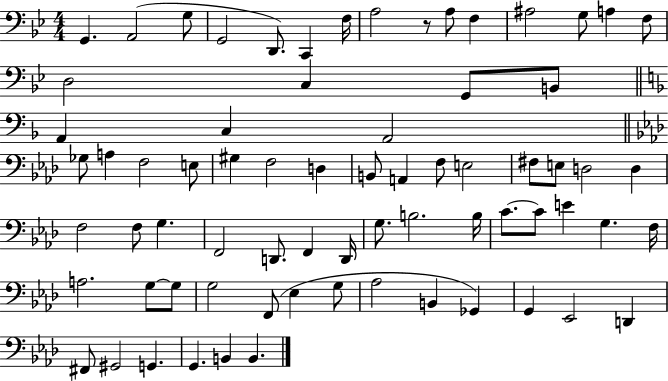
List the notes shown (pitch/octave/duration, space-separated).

G2/q. A2/h G3/e G2/h D2/e. C2/q F3/s A3/h R/e A3/e F3/q A#3/h G3/e A3/q F3/e D3/h C3/q G2/e B2/e A2/q C3/q A2/h Gb3/e A3/q F3/h E3/e G#3/q F3/h D3/q B2/e A2/q F3/e E3/h F#3/e E3/e D3/h D3/q F3/h F3/e G3/q. F2/h D2/e. F2/q D2/s G3/e. B3/h. B3/s C4/e. C4/e E4/q G3/q. F3/s A3/h. G3/e G3/e G3/h F2/e Eb3/q G3/e Ab3/h B2/q Gb2/q G2/q Eb2/h D2/q F#2/e G#2/h G2/q. G2/q. B2/q B2/q.